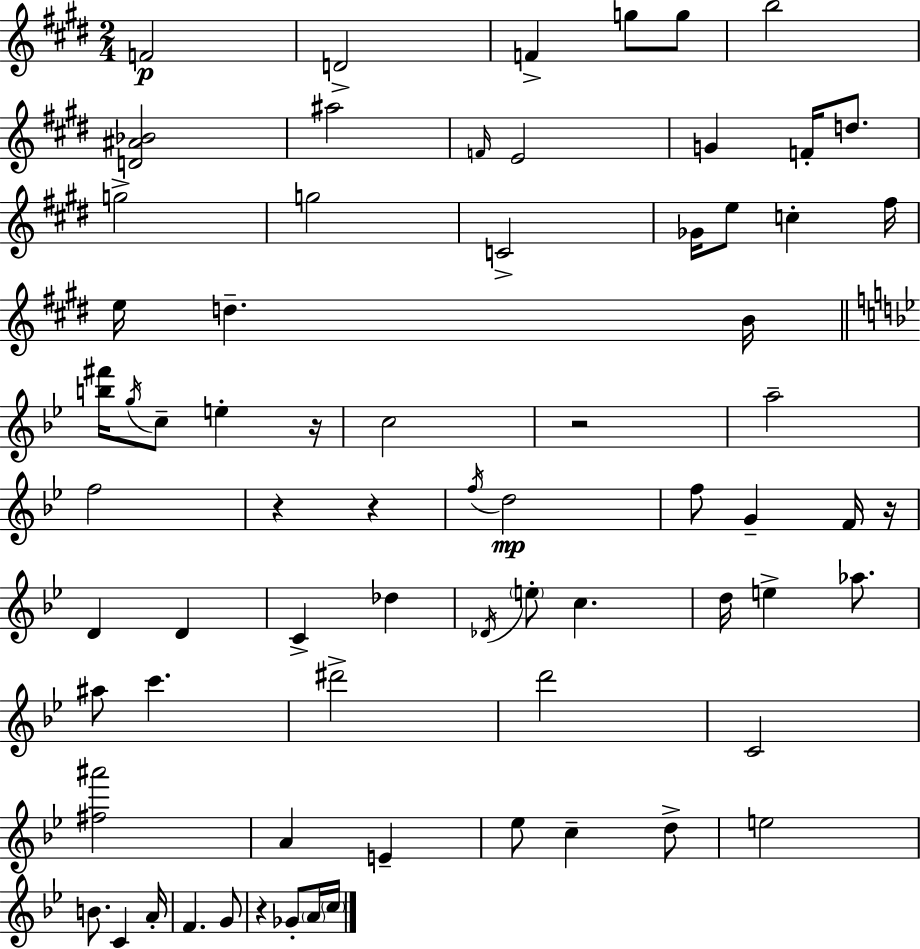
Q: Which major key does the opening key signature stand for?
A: E major